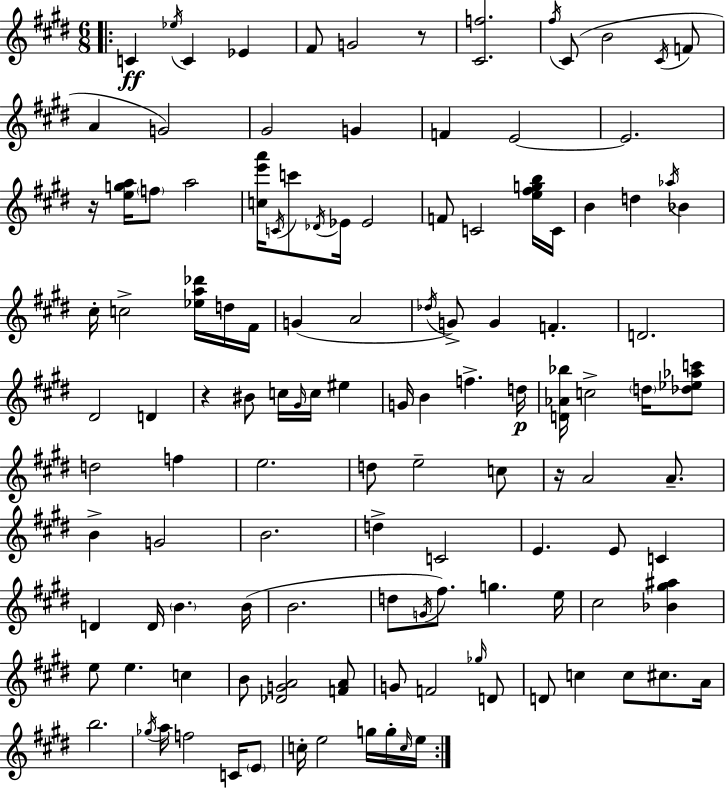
C4/q {Eb5/s} C4/q Eb4/q F#4/e G4/h R/e [C#4,F5]/h. {F#5/s} C#4/e B4/h {C#4/s} F4/e A4/q G4/h G#4/h G4/q F4/q E4/h E4/h. R/s [E5,G5,A5]/s F5/e A5/h [C5,E6,A6]/s {C4/s} C6/e {Db4/s} Eb4/s Eb4/h F4/e C4/h [E5,F#5,G5,B5]/s C4/s B4/q D5/q {Ab5/s} Bb4/q C#5/s C5/h [Eb5,A5,Db6]/s D5/s F#4/s G4/q A4/h {Db5/s} G4/e G4/q F4/q. D4/h. D#4/h D4/q R/q B#4/e C5/s {G#4/s} C5/s E#5/q G4/s B4/q F5/q. D5/s [D4,Ab4,Bb5]/s C5/h D5/s [Db5,Eb5,Ab5,C6]/e D5/h F5/q E5/h. D5/e E5/h C5/e R/s A4/h A4/e. B4/q G4/h B4/h. D5/q C4/h E4/q. E4/e C4/q D4/q D4/s B4/q. B4/s B4/h. D5/e {G4/s} F#5/e. G5/q. E5/s C#5/h [Bb4,G#5,A#5]/q E5/e E5/q. C5/q B4/e [Db4,G4,A4]/h [F4,A4]/e G4/e F4/h {Gb5/s} D4/e D4/e C5/q C5/e C#5/e. A4/s B5/h. {Gb5/s} A5/s F5/h C4/s E4/e C5/s E5/h G5/s G5/s {C5/s} E5/s